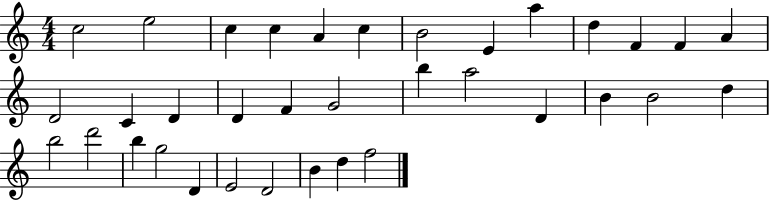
C5/h E5/h C5/q C5/q A4/q C5/q B4/h E4/q A5/q D5/q F4/q F4/q A4/q D4/h C4/q D4/q D4/q F4/q G4/h B5/q A5/h D4/q B4/q B4/h D5/q B5/h D6/h B5/q G5/h D4/q E4/h D4/h B4/q D5/q F5/h